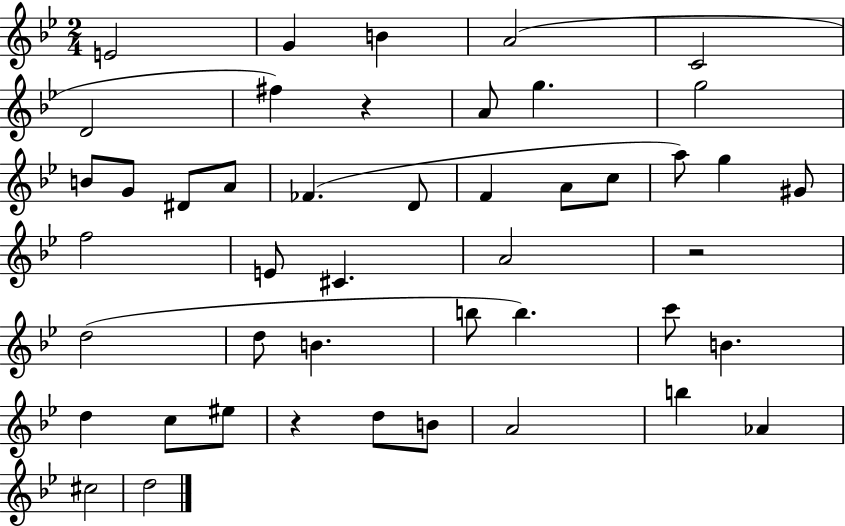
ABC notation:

X:1
T:
M:2/4
L:1/8
K:Bb
=E4 | G2 =B2 | (A4 | C4 |
D4 | ^f2) z2 | A g3 | g4 |
=B G ^D A | (_F3 D | F2 A c | a) g2 ^G |
f4 | =E ^C3 | A4 | z4 |
(d4 | d =B3 | =b =b3) | c' =B3 |
d2 c ^e | z2 d =B | A4 | =b2 _A2 |
^c4 | d4 |]